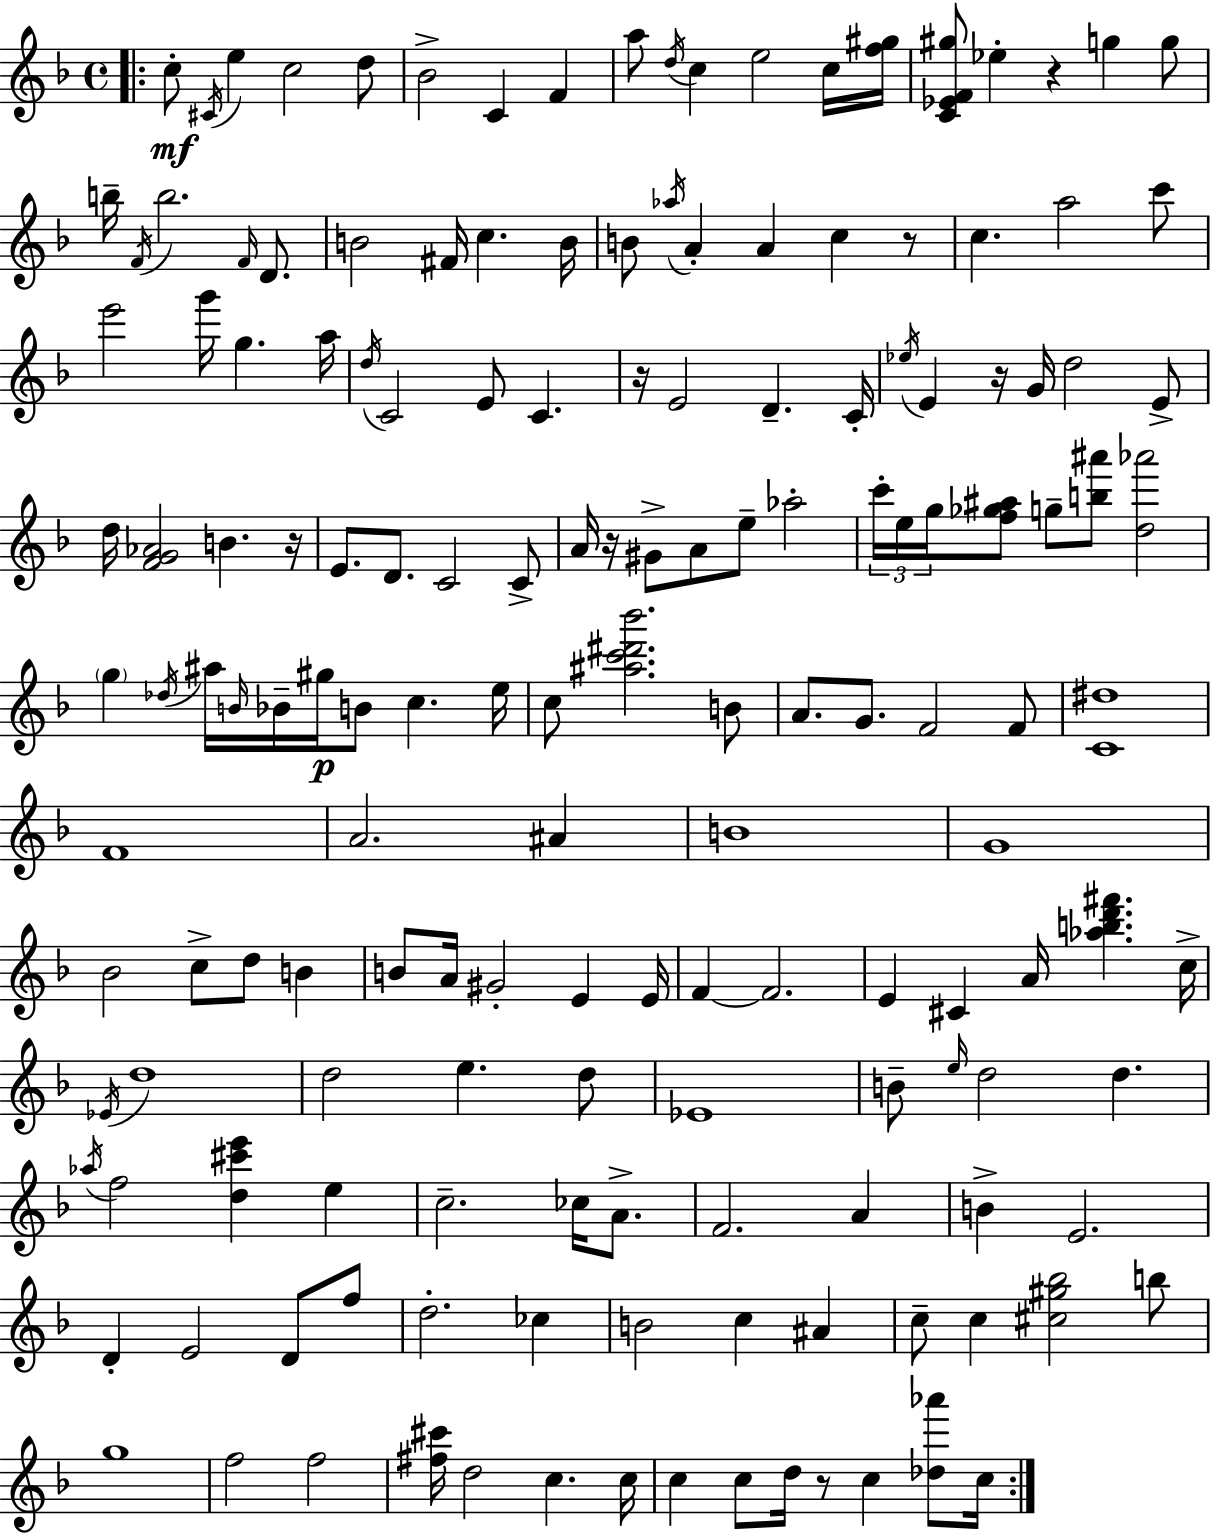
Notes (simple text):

C5/e {C#4/s} E5/q C5/h D5/e Bb4/h C4/q F4/q A5/e {D5/s} C5/q E5/h C5/s [F5,G#5]/s [C4,Eb4,F4,G#5]/e Eb5/q R/q G5/q G5/e B5/s {F4/s} B5/h. {F4/s} D4/e. B4/h F#4/s C5/q. B4/s B4/e {Ab5/s} A4/q A4/q C5/q R/e C5/q. A5/h C6/e E6/h G6/s G5/q. A5/s {D5/s} C4/h E4/e C4/q. R/s E4/h D4/q. C4/s {Eb5/s} E4/q R/s G4/s D5/h E4/e D5/s [F4,G4,Ab4]/h B4/q. R/s E4/e. D4/e. C4/h C4/e A4/s R/s G#4/e A4/e E5/e Ab5/h 3(C6/s E5/s G5/s) [F5,Gb5,A#5]/e G5/e [B5,A#6]/e [D5,Ab6]/h G5/q {Db5/s} A#5/s {B4/s} Bb4/s G#5/s B4/e C5/q. E5/s C5/e [A#5,C6,D#6,Bb6]/h. B4/e A4/e. G4/e. F4/h F4/e [C4,D#5]/w F4/w A4/h. A#4/q B4/w G4/w Bb4/h C5/e D5/e B4/q B4/e A4/s G#4/h E4/q E4/s F4/q F4/h. E4/q C#4/q A4/s [Ab5,B5,D6,F#6]/q. C5/s {Eb4/s} D5/w D5/h E5/q. D5/e Eb4/w B4/e {E5/s} D5/h D5/q. {Ab5/s} F5/h [D5,C#6,E6]/q E5/q C5/h. Cb5/s A4/e. F4/h. A4/q B4/q E4/h. D4/q E4/h D4/e F5/e D5/h. Cb5/q B4/h C5/q A#4/q C5/e C5/q [C#5,G#5,Bb5]/h B5/e G5/w F5/h F5/h [F#5,C#6]/s D5/h C5/q. C5/s C5/q C5/e D5/s R/e C5/q [Db5,Ab6]/e C5/s